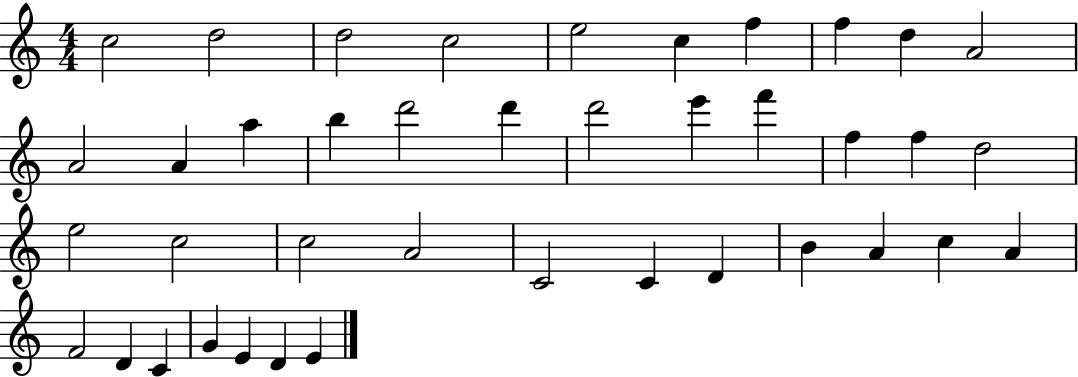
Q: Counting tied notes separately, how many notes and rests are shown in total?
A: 40